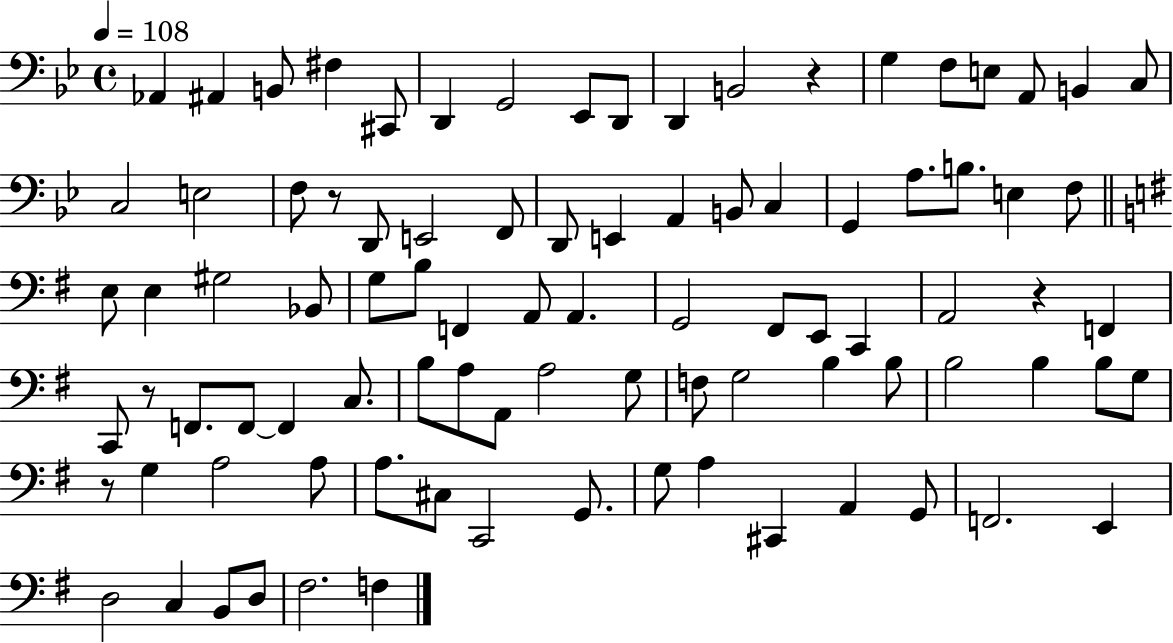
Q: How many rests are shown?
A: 5